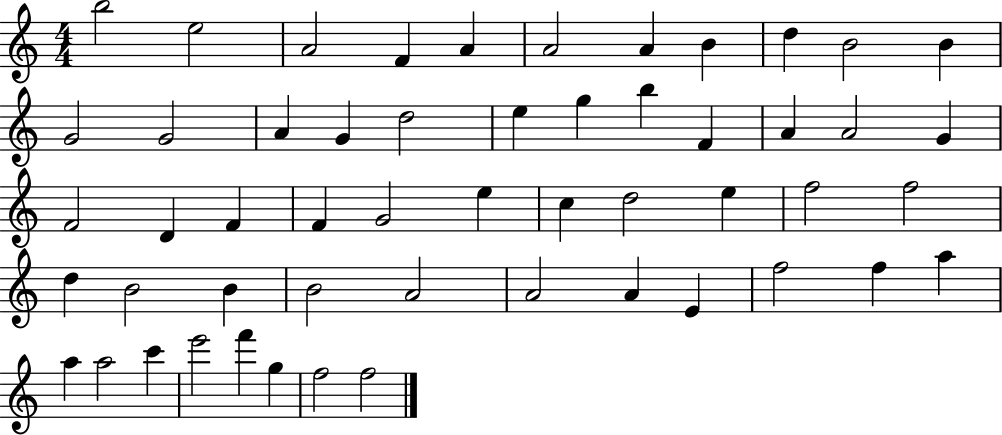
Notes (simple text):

B5/h E5/h A4/h F4/q A4/q A4/h A4/q B4/q D5/q B4/h B4/q G4/h G4/h A4/q G4/q D5/h E5/q G5/q B5/q F4/q A4/q A4/h G4/q F4/h D4/q F4/q F4/q G4/h E5/q C5/q D5/h E5/q F5/h F5/h D5/q B4/h B4/q B4/h A4/h A4/h A4/q E4/q F5/h F5/q A5/q A5/q A5/h C6/q E6/h F6/q G5/q F5/h F5/h